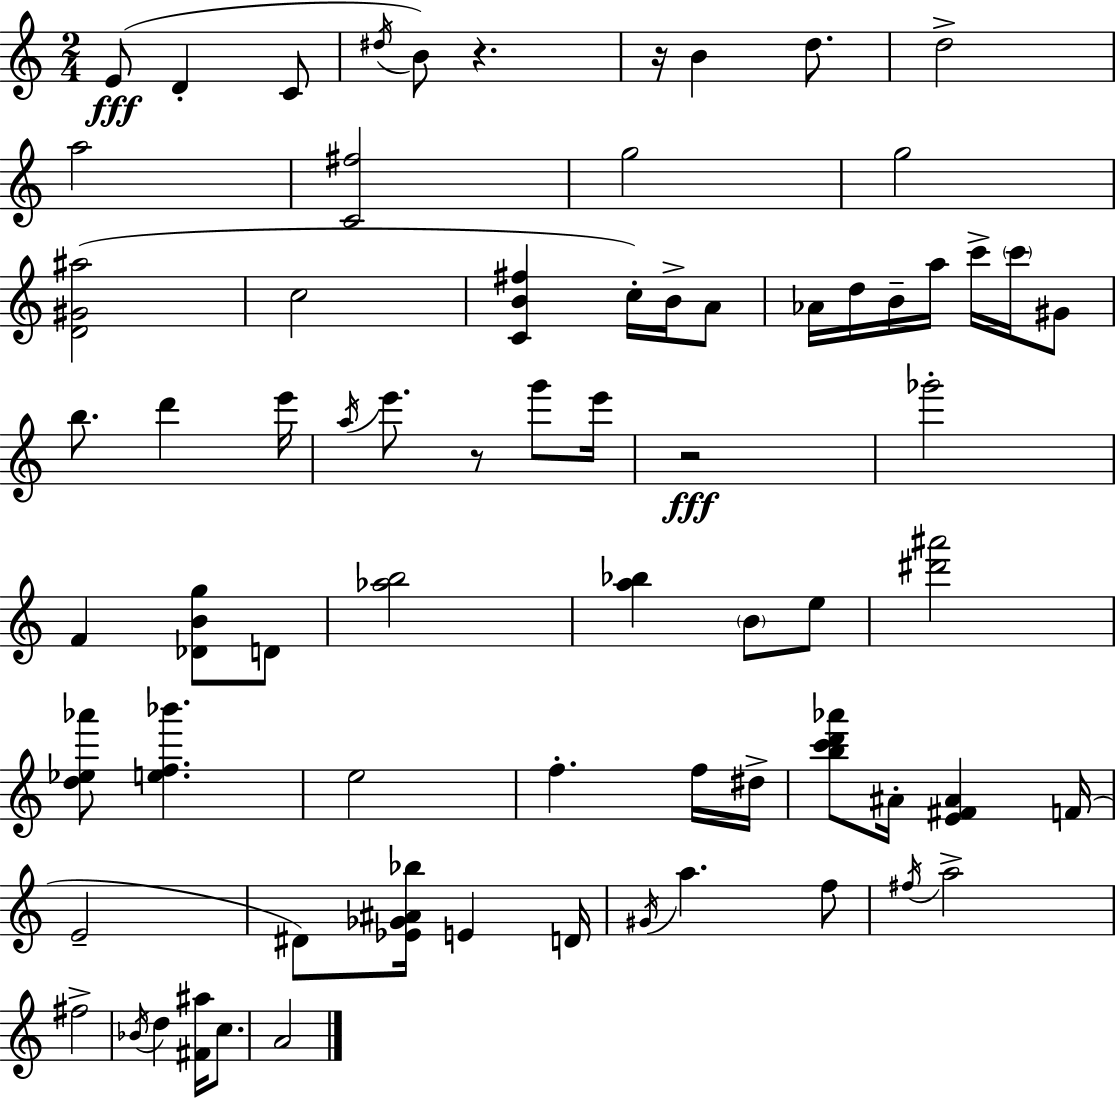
X:1
T:
M:2/4
L:1/8
K:Am
(!fff!E .D2 C | {/^d/2} B) z3 | z/2 B2 d3/2 | !accent!d4 |
a4 | [C^f]4 | g4 | g4 |
([D^G^a]4 | c4 | [CB^f]2 .c/2) !accent!B/2 A | _A/2 d/2 !tenuto!B/2 =a/2 !accent!c'/2 c'/2 ^G |
b3/2 d'2 e'/2 | {/a/2} e'3/2 z g' e'/2 | !fff!z4 | ._g'4 |
F2 [_DBg] =D | [_ab]4 | [a_b]2 =B e | [^d'^a']4 |
[d_e_a'] [=ef_b']3 | e4 | .f3 f/2 !accent!^d/2 | [bc'd'_a'] .^A/2 [E^F^A]2 (=F/2 |
!tenuto!E4 | ^D) [_E_G^A_b]/2 =E2 =D/2 | {/^G/2} a3 f | {/^f/2} !accent!a4 |
!accent!^f4 | {/_B/2} d2 [^F^a]/2 c3/2 | A4 |]